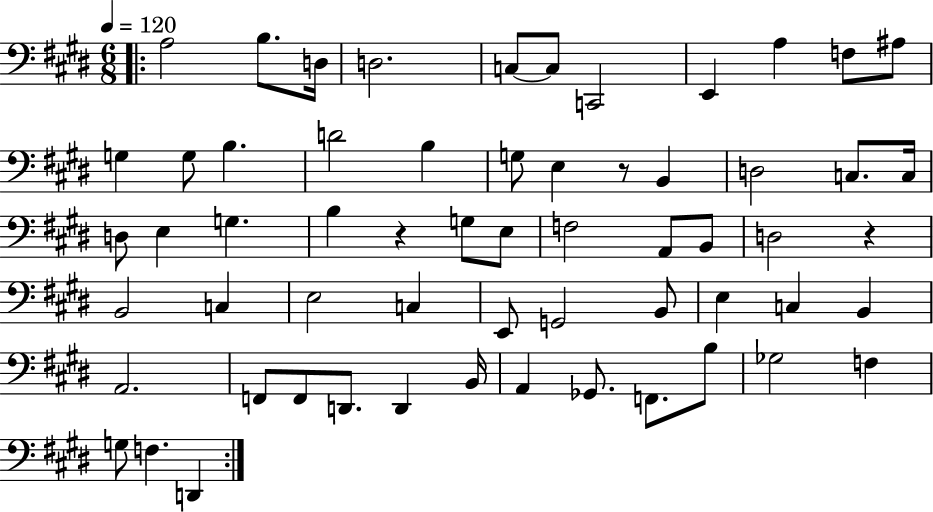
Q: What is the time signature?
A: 6/8